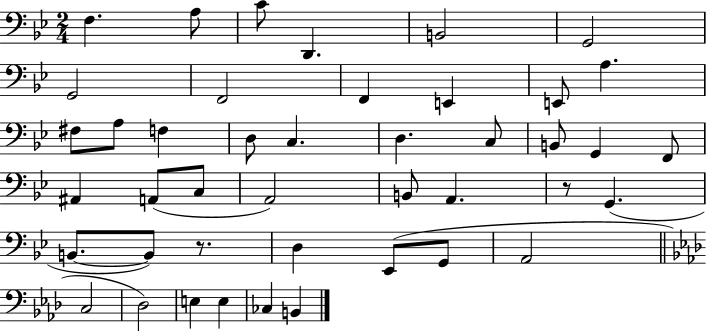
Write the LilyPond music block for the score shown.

{
  \clef bass
  \numericTimeSignature
  \time 2/4
  \key bes \major
  f4. a8 | c'8 d,4. | b,2 | g,2 | \break g,2 | f,2 | f,4 e,4 | e,8 a4. | \break fis8 a8 f4 | d8 c4. | d4. c8 | b,8 g,4 f,8 | \break ais,4 a,8( c8 | a,2) | b,8 a,4. | r8 g,4.( | \break b,8.~ b,8) r8. | d4 ees,8( g,8 | a,2 | \bar "||" \break \key aes \major c2 | des2) | e4 e4 | ces4 b,4 | \break \bar "|."
}